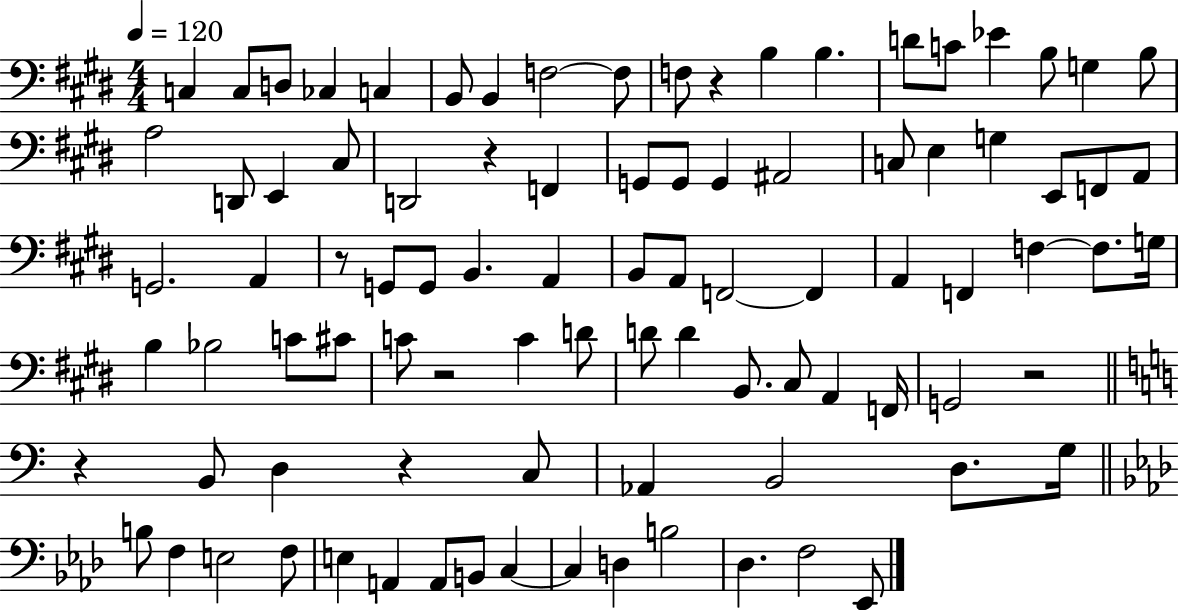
C3/q C3/e D3/e Cb3/q C3/q B2/e B2/q F3/h F3/e F3/e R/q B3/q B3/q. D4/e C4/e Eb4/q B3/e G3/q B3/e A3/h D2/e E2/q C#3/e D2/h R/q F2/q G2/e G2/e G2/q A#2/h C3/e E3/q G3/q E2/e F2/e A2/e G2/h. A2/q R/e G2/e G2/e B2/q. A2/q B2/e A2/e F2/h F2/q A2/q F2/q F3/q F3/e. G3/s B3/q Bb3/h C4/e C#4/e C4/e R/h C4/q D4/e D4/e D4/q B2/e. C#3/e A2/q F2/s G2/h R/h R/q B2/e D3/q R/q C3/e Ab2/q B2/h D3/e. G3/s B3/e F3/q E3/h F3/e E3/q A2/q A2/e B2/e C3/q C3/q D3/q B3/h Db3/q. F3/h Eb2/e